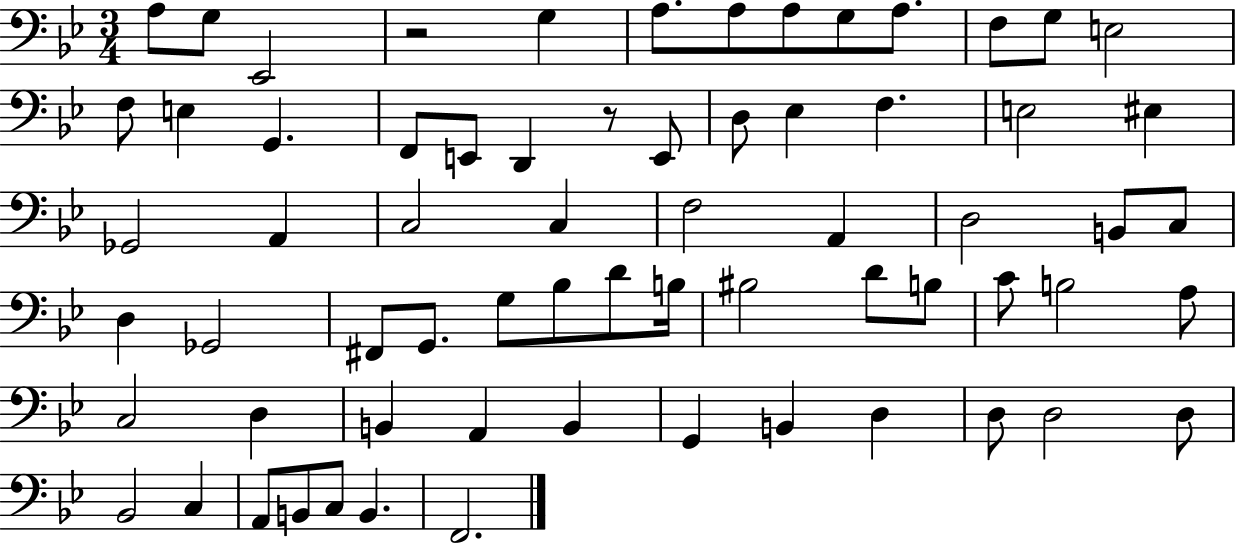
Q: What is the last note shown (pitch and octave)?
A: F2